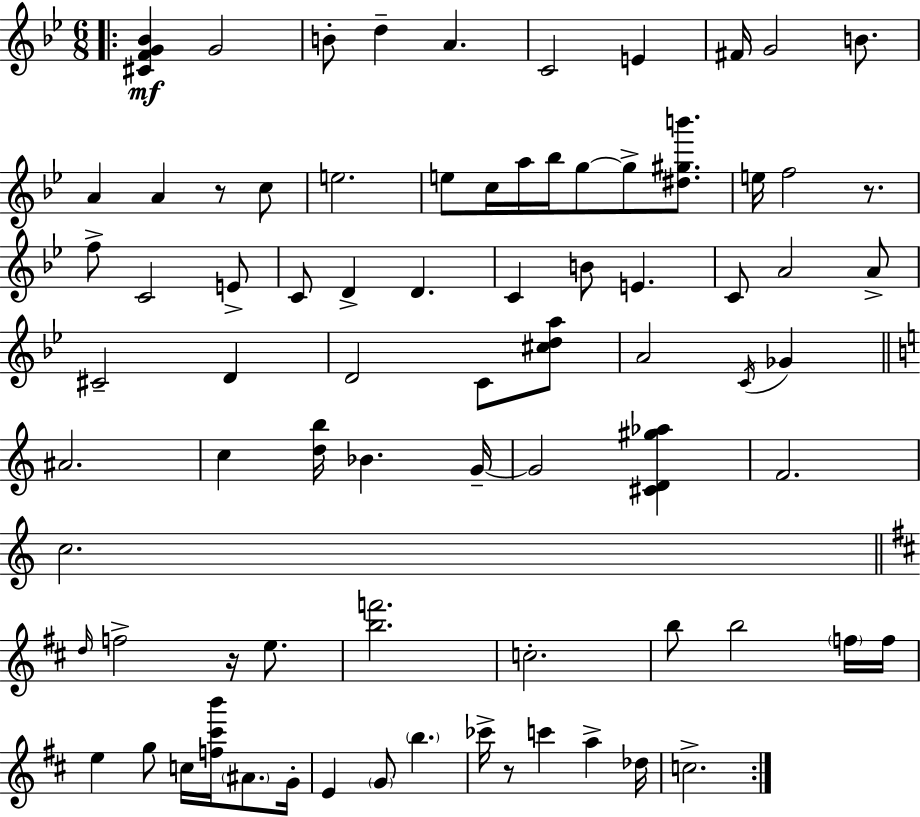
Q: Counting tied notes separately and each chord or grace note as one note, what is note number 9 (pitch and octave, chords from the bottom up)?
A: G4